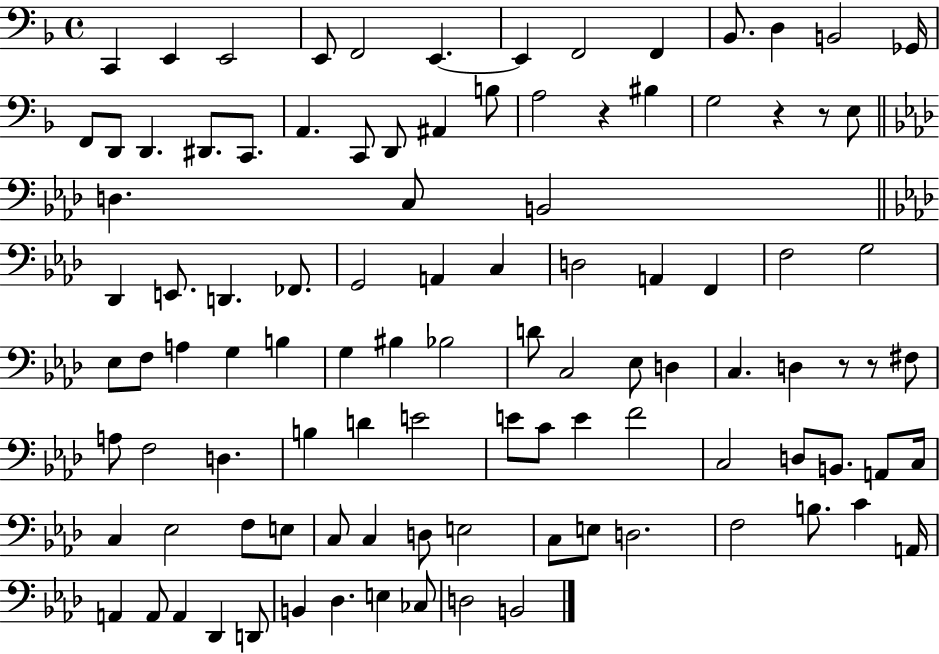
C2/q E2/q E2/h E2/e F2/h E2/q. E2/q F2/h F2/q Bb2/e. D3/q B2/h Gb2/s F2/e D2/e D2/q. D#2/e. C2/e. A2/q. C2/e D2/e A#2/q B3/e A3/h R/q B#3/q G3/h R/q R/e E3/e D3/q. C3/e B2/h Db2/q E2/e. D2/q. Fb2/e. G2/h A2/q C3/q D3/h A2/q F2/q F3/h G3/h Eb3/e F3/e A3/q G3/q B3/q G3/q B#3/q Bb3/h D4/e C3/h Eb3/e D3/q C3/q. D3/q R/e R/e F#3/e A3/e F3/h D3/q. B3/q D4/q E4/h E4/e C4/e E4/q F4/h C3/h D3/e B2/e. A2/e C3/s C3/q Eb3/h F3/e E3/e C3/e C3/q D3/e E3/h C3/e E3/e D3/h. F3/h B3/e. C4/q A2/s A2/q A2/e A2/q Db2/q D2/e B2/q Db3/q. E3/q Cb3/e D3/h B2/h